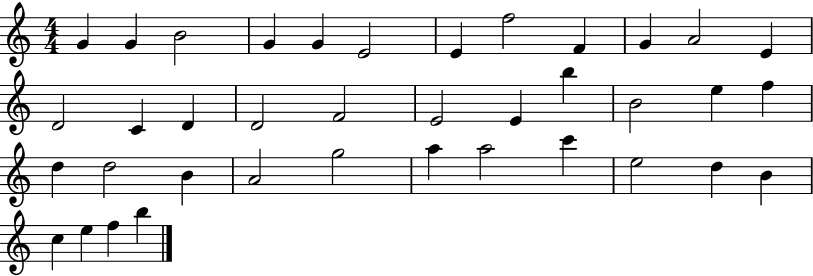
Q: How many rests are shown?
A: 0